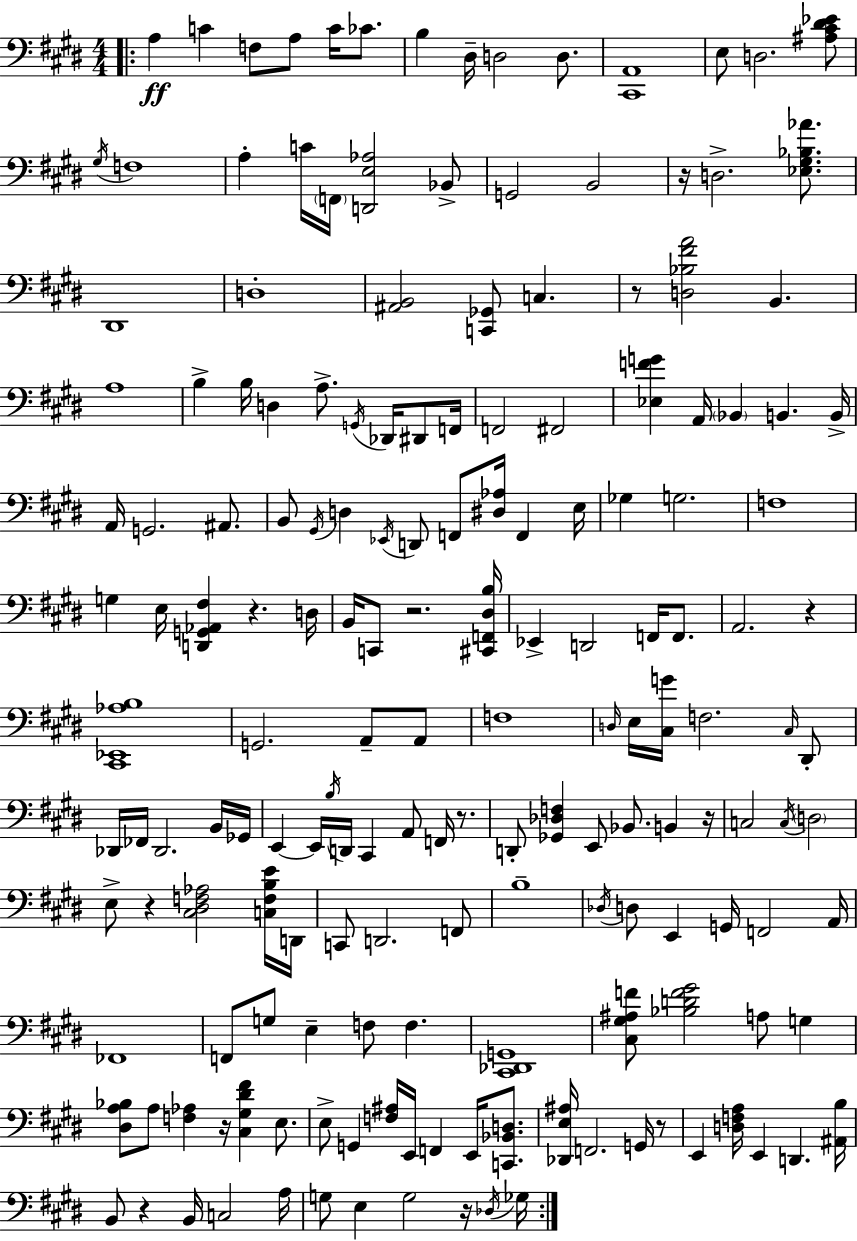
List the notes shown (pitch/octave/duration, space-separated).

A3/q C4/q F3/e A3/e C4/s Cb4/e. B3/q D#3/s D3/h D3/e. [C#2,A2]/w E3/e D3/h. [A#3,C#4,D#4,Eb4]/e {G#3/s} F3/w A3/q C4/s F2/s [D2,E3,Ab3]/h Bb2/e G2/h B2/h R/s D3/h. [Eb3,G#3,Bb3,Ab4]/e. D#2/w D3/w [A#2,B2]/h [C2,Gb2]/e C3/q. R/e [D3,Bb3,F#4,A4]/h B2/q. A3/w B3/q B3/s D3/q A3/e. {G2/s} Db2/s D#2/e F2/s F2/h F#2/h [Eb3,F4,G4]/q A2/s Bb2/q B2/q. B2/s A2/s G2/h. A#2/e. B2/e {G#2/s} D3/q {Eb2/s} D2/e F2/e [D#3,Ab3]/s F2/q E3/s Gb3/q G3/h. F3/w G3/q E3/s [D2,G2,Ab2,F#3]/q R/q. D3/s B2/s C2/e R/h. [C#2,F2,D#3,B3]/s Eb2/q D2/h F2/s F2/e. A2/h. R/q [C#2,Eb2,Ab3,B3]/w G2/h. A2/e A2/e F3/w {D3/s} E3/s [C#3,G4]/s F3/h. {C#3/s} D#2/e Db2/s Fb2/s Db2/h. B2/s Gb2/s E2/q E2/s {B3/s} D2/s C#2/q A2/e F2/s R/e. D2/e [Gb2,Db3,F3]/q E2/e Bb2/e. B2/q R/s C3/h {C3/s} D3/h E3/e R/q [C#3,D#3,F3,Ab3]/h [C3,F3,B3,E4]/s D2/s C2/e D2/h. F2/e B3/w {Db3/s} D3/e E2/q G2/s F2/h A2/s Fb2/w F2/e G3/e E3/q F3/e F3/q. [C#2,Db2,G2]/w [C#3,G#3,A#3,F4]/e [Bb3,D4,F4,G#4]/h A3/e G3/q [D#3,A3,Bb3]/e A3/e [F3,Ab3]/q R/s [C#3,G#3,D#4,F#4]/q E3/e. E3/e G2/q [F3,A#3]/s E2/s F2/q E2/s [C2,Bb2,D3]/e. [Db2,E3,A#3]/s F2/h. G2/s R/e E2/q [D3,F3,A3]/s E2/q D2/q. [A#2,B3]/s B2/e R/q B2/s C3/h A3/s G3/e E3/q G3/h R/s {Db3/s} Gb3/s